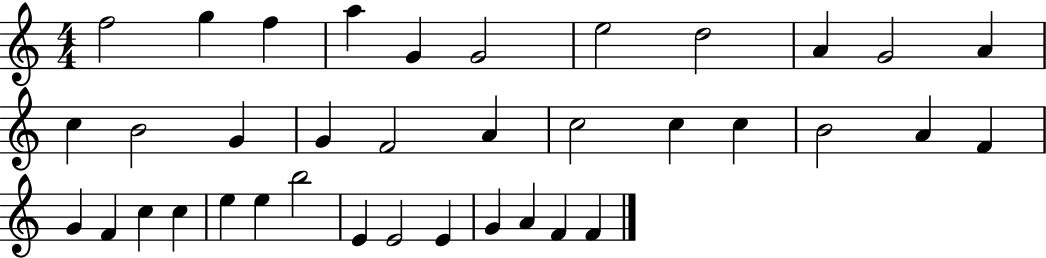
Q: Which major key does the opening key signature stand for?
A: C major